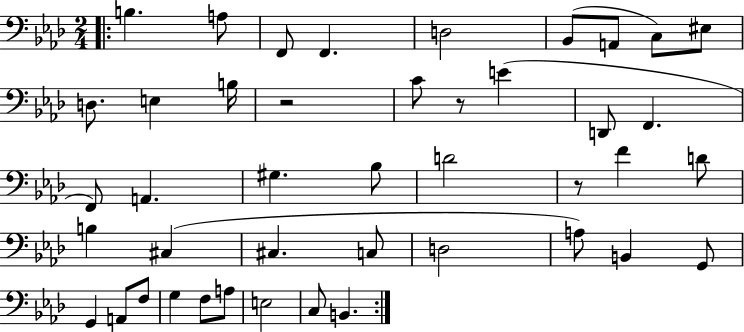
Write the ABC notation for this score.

X:1
T:
M:2/4
L:1/8
K:Ab clef=bass
|: =B,3 =A, | F,, F,,3 | =D,4 | (B,, =A,, C,) ^E, |
=D,3/2 =E,2 =B,/2 | z4 | C z (=E2 | =D,, F,,3 |
F,,) =A,,3 | ^G,3 B, | =D4 | z F2 =D |
=B,2 (^C,2 | ^C,3 =C, | =D,4 | =A,) =B,,2 G,, |
G,,2 =A,, F, | G,2 F, =A, | =E,4 | C, =B,,3 :|